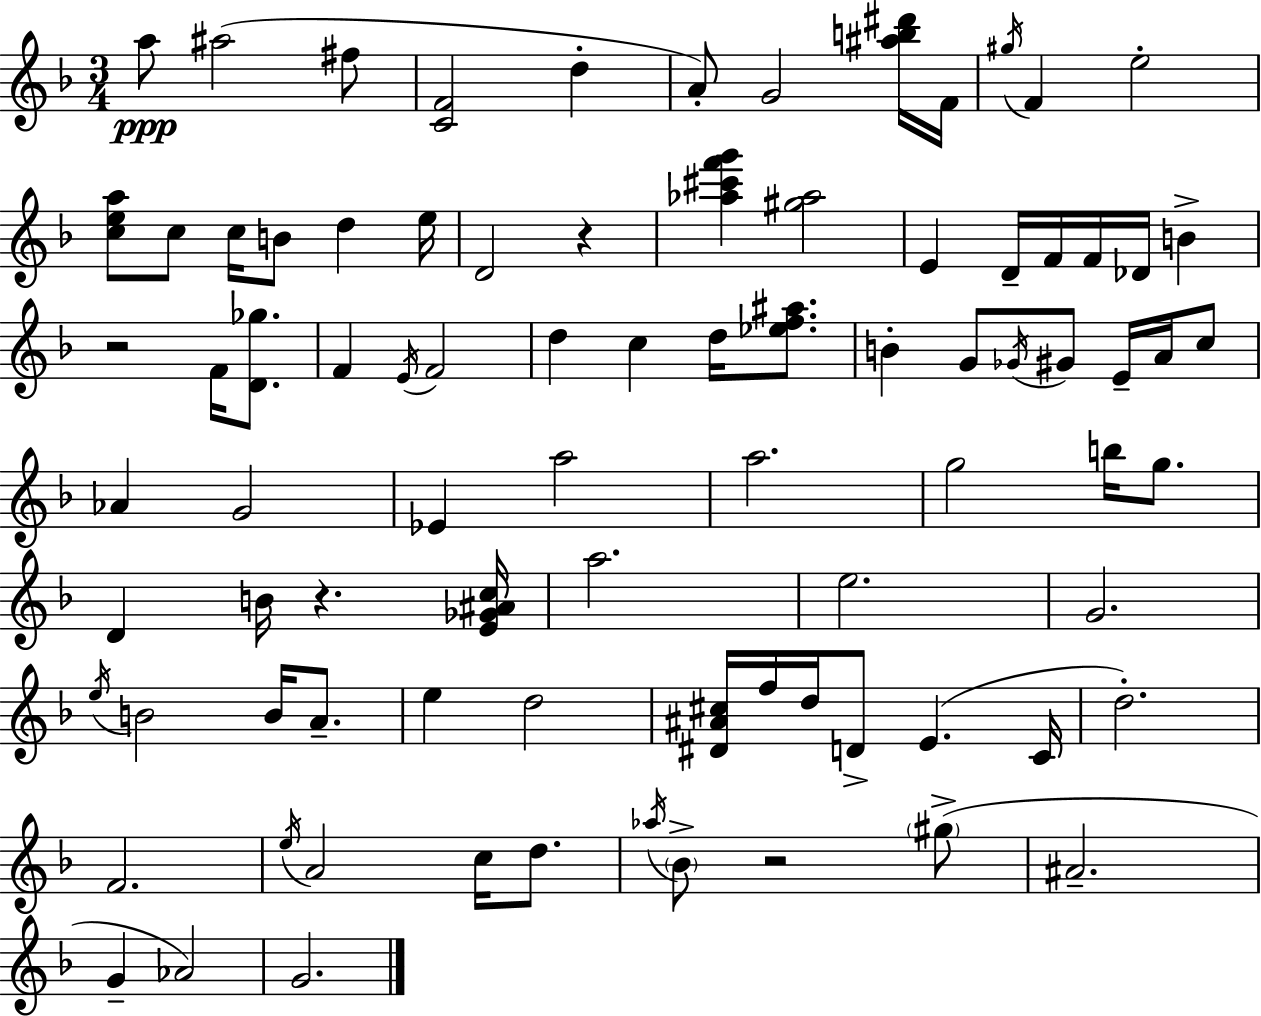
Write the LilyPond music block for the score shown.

{
  \clef treble
  \numericTimeSignature
  \time 3/4
  \key f \major
  a''8\ppp ais''2( fis''8 | <c' f'>2 d''4-. | a'8-.) g'2 <ais'' b'' dis'''>16 f'16 | \acciaccatura { gis''16 } f'4 e''2-. | \break <c'' e'' a''>8 c''8 c''16 b'8 d''4 e''16 | d'2 r4 | <aes'' cis''' f''' g'''>4 <gis'' aes''>2 | e'4 d'16-- f'16 f'16 des'16 b'4-> | \break r2 f'16 <d' ges''>8. | f'4 \acciaccatura { e'16 } f'2 | d''4 c''4 d''16 <ees'' f'' ais''>8. | b'4-. g'8 \acciaccatura { ges'16 } gis'8 e'16-- a'16 c''8 | \break aes'4 g'2 | ees'4 a''2 | a''2. | g''2 b''16 g''8. | \break d'4 b'16 r4. <e' ges' ais' c''>16 | a''2. | e''2. | g'2. | \break \acciaccatura { e''16 } b'2 b'16 a'8.-- | e''4 d''2 | <dis' ais' cis''>16 f''16 d''16 d'8-> e'4.( c'16 | d''2.-.) | \break f'2. | \acciaccatura { e''16 } a'2 c''16 d''8. | \acciaccatura { aes''16 } \parenthesize bes'8-> r2 \parenthesize gis''8->( | ais'2.-- | \break g'4-- aes'2) | g'2. | \bar "|."
}